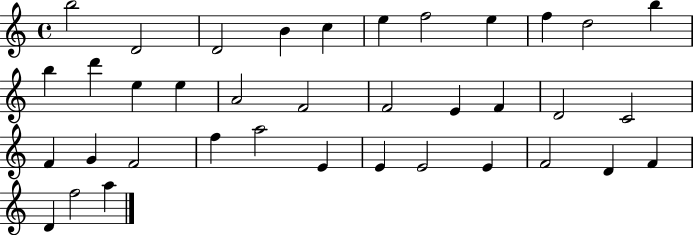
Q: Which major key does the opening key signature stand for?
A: C major